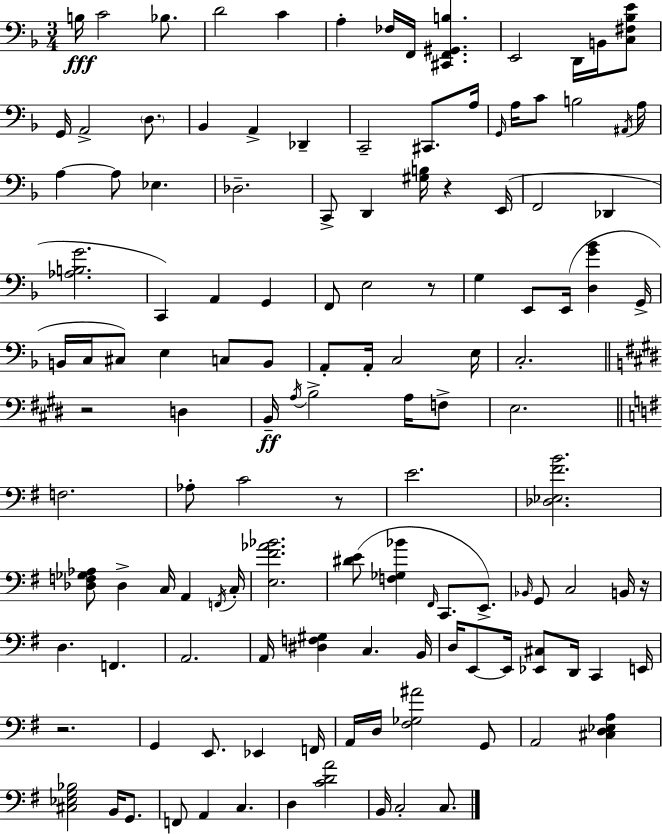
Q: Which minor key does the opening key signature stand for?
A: D minor